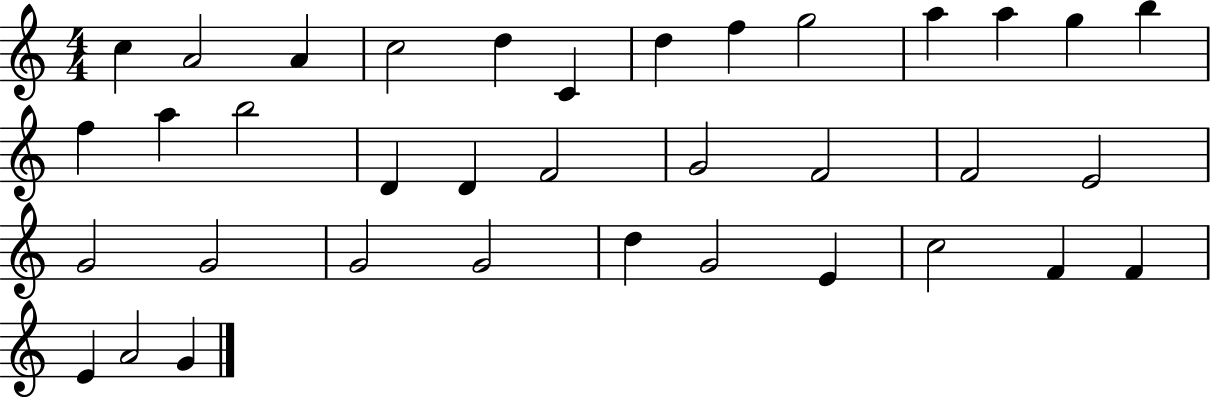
{
  \clef treble
  \numericTimeSignature
  \time 4/4
  \key c \major
  c''4 a'2 a'4 | c''2 d''4 c'4 | d''4 f''4 g''2 | a''4 a''4 g''4 b''4 | \break f''4 a''4 b''2 | d'4 d'4 f'2 | g'2 f'2 | f'2 e'2 | \break g'2 g'2 | g'2 g'2 | d''4 g'2 e'4 | c''2 f'4 f'4 | \break e'4 a'2 g'4 | \bar "|."
}